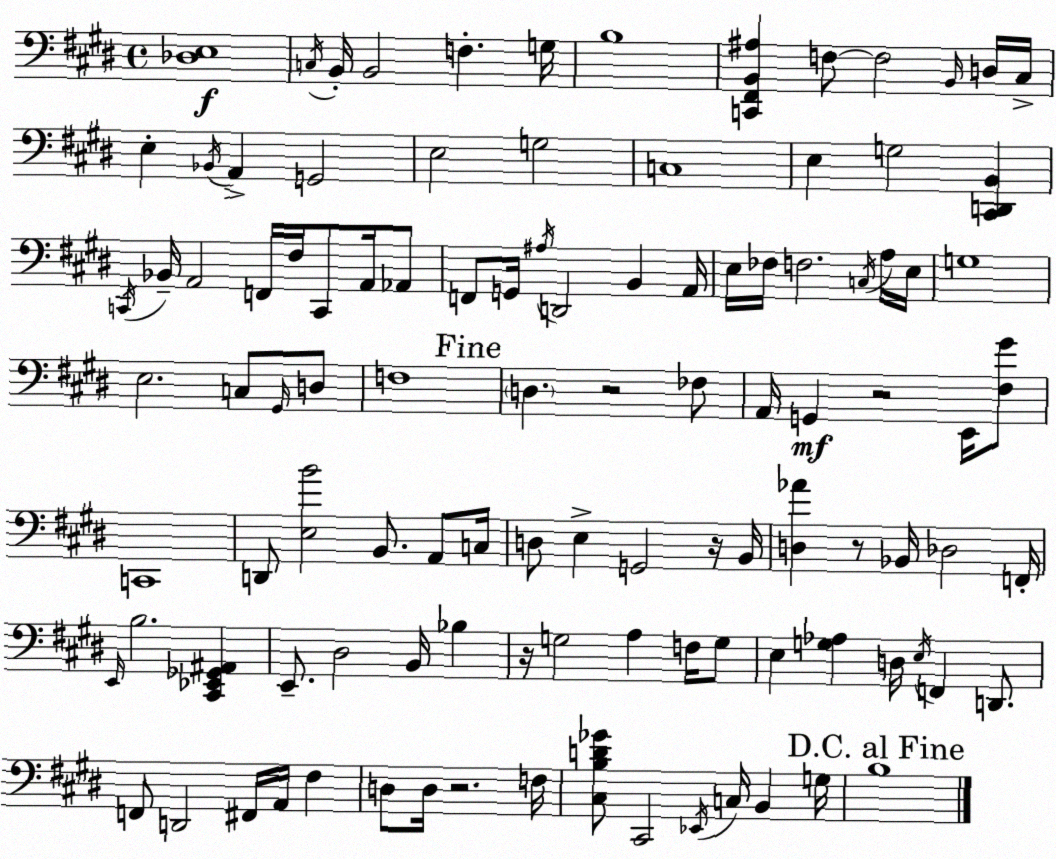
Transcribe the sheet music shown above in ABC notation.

X:1
T:
M:C
L:1/8
K:E clef=bass
!f![_D,E,]8 | {/=C,/2} .B,,/2 B,,4 .=F,3 =G,/2 | B,8 | [=C,,F,,B,,^A,]2 =F,- =F,4 {B,,/2} =D,/2 !accent!^C,/2 |
.E,2 {/_B,,/2} !accent!A,,2 =G,,4 | E,4 =G,4 | =C,8 | E,2 =G,4 [C,,=D,,B,,]2 |
{/=C,,/2} !tenuto!_B,,/2 A,,4 =F,,/2 ^F,/2 =C,, A,,/2 _A,, | =F,, =G,,/2 {/^A,/2} =D,,4 B,,2 =A,,/2 | E,/2 _F,/2 =F,6 {/=C,/2} A,/2 E,/2 | =G,8 |
E,6 =C, {G,,/2} =D, | =F,8 "^Fine"| =D,3 z4 _F, | A,,/2 !mf!=G,,2 z4 E,,/2 [F,^G] |
=C,,8 | =D,, [E,B]4 B,,3/2 A,, =C,/2 | =D, !accent!E,2 =G,,4 z/2 B,,/2 | [=D,_A]2 z _B,,/2 _D,4 .=F,,/2 |
{E,,/2} B,6 [C,,_E,,_G,,^A,,]2 | !tenuto!E,,3/2 D,4 B,,/2 _B,2 | z/2 =G,4 A,2 =F,/2 =G, | E,2 [=G,_A,]2 =D,/2 {/E,/2} =F,,2 =D,,3/2 |
=F,, =D,,4 ^F,,/2 A,,/2 ^F,2 | =D, =D,/2 z6 =F,/2 | [C,B,=D_G] C,,4 {/_E,,/2} =C,/2 B,,2 =G,/2 | B,8 "^D.C. al Fine"|]